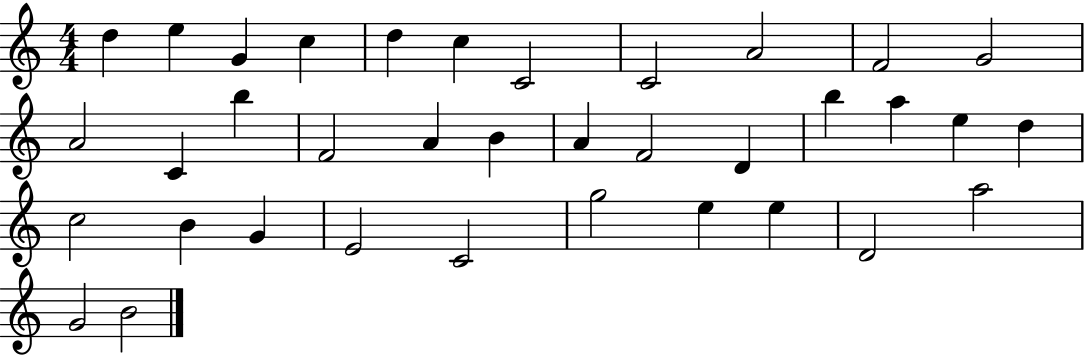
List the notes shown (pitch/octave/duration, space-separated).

D5/q E5/q G4/q C5/q D5/q C5/q C4/h C4/h A4/h F4/h G4/h A4/h C4/q B5/q F4/h A4/q B4/q A4/q F4/h D4/q B5/q A5/q E5/q D5/q C5/h B4/q G4/q E4/h C4/h G5/h E5/q E5/q D4/h A5/h G4/h B4/h